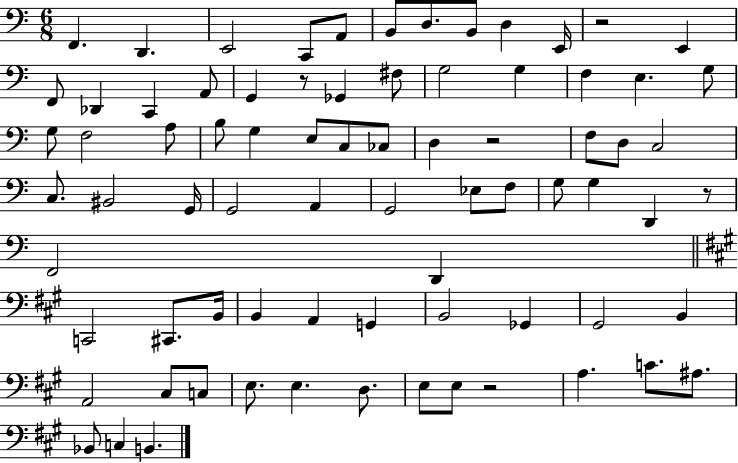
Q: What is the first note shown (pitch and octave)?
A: F2